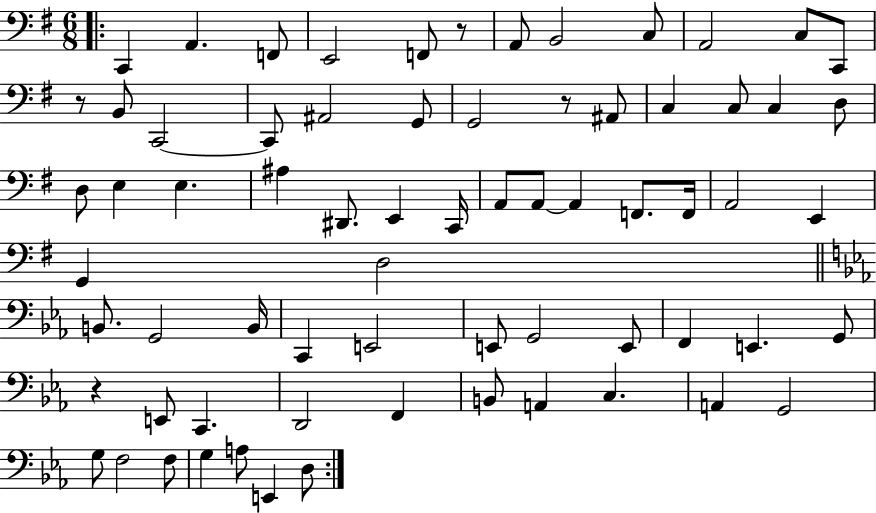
{
  \clef bass
  \numericTimeSignature
  \time 6/8
  \key g \major
  \repeat volta 2 { \bar ".|:" c,4 a,4. f,8 | e,2 f,8 r8 | a,8 b,2 c8 | a,2 c8 c,8 | \break r8 b,8 c,2~ | c,8 ais,2 g,8 | g,2 r8 ais,8 | c4 c8 c4 d8 | \break d8 e4 e4. | ais4 dis,8. e,4 c,16 | a,8 a,8~ a,4 f,8. f,16 | a,2 e,4 | \break g,4 d2 | \bar "||" \break \key ees \major b,8. g,2 b,16 | c,4 e,2 | e,8 g,2 e,8 | f,4 e,4. g,8 | \break r4 e,8 c,4. | d,2 f,4 | b,8 a,4 c4. | a,4 g,2 | \break g8 f2 f8 | g4 a8 e,4 d8 | }
}